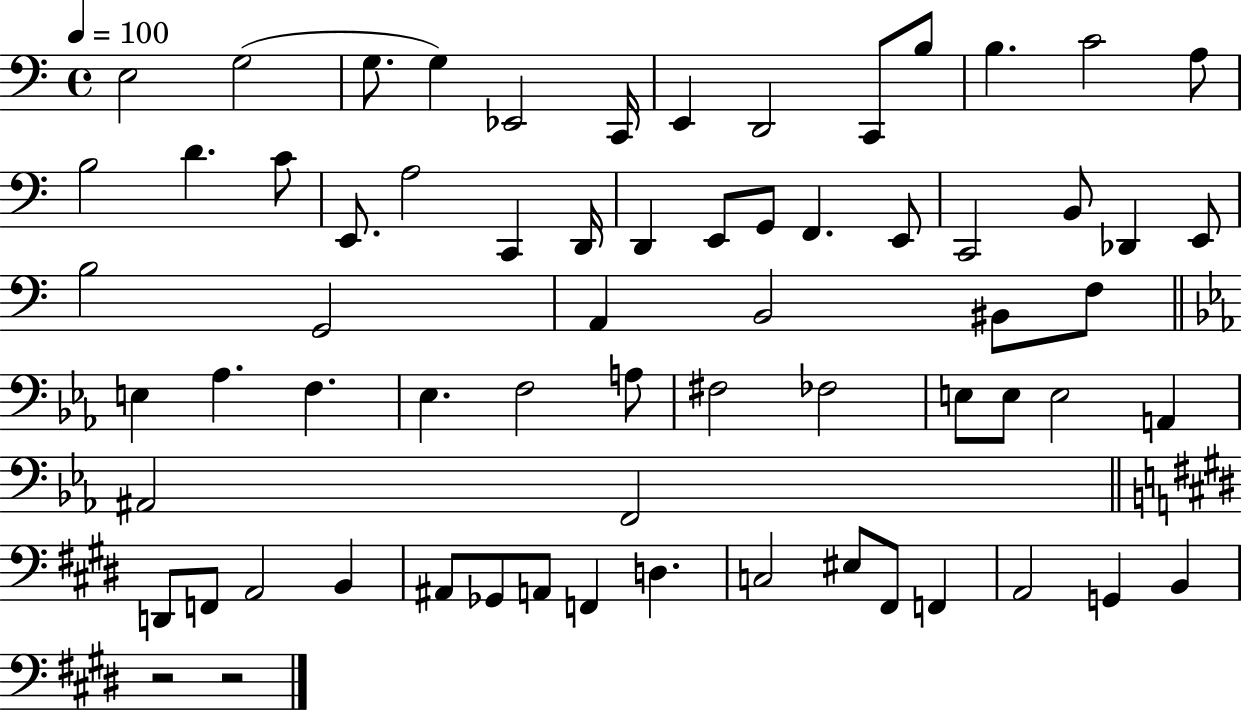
E3/h G3/h G3/e. G3/q Eb2/h C2/s E2/q D2/h C2/e B3/e B3/q. C4/h A3/e B3/h D4/q. C4/e E2/e. A3/h C2/q D2/s D2/q E2/e G2/e F2/q. E2/e C2/h B2/e Db2/q E2/e B3/h G2/h A2/q B2/h B#2/e F3/e E3/q Ab3/q. F3/q. Eb3/q. F3/h A3/e F#3/h Fb3/h E3/e E3/e E3/h A2/q A#2/h F2/h D2/e F2/e A2/h B2/q A#2/e Gb2/e A2/e F2/q D3/q. C3/h E#3/e F#2/e F2/q A2/h G2/q B2/q R/h R/h